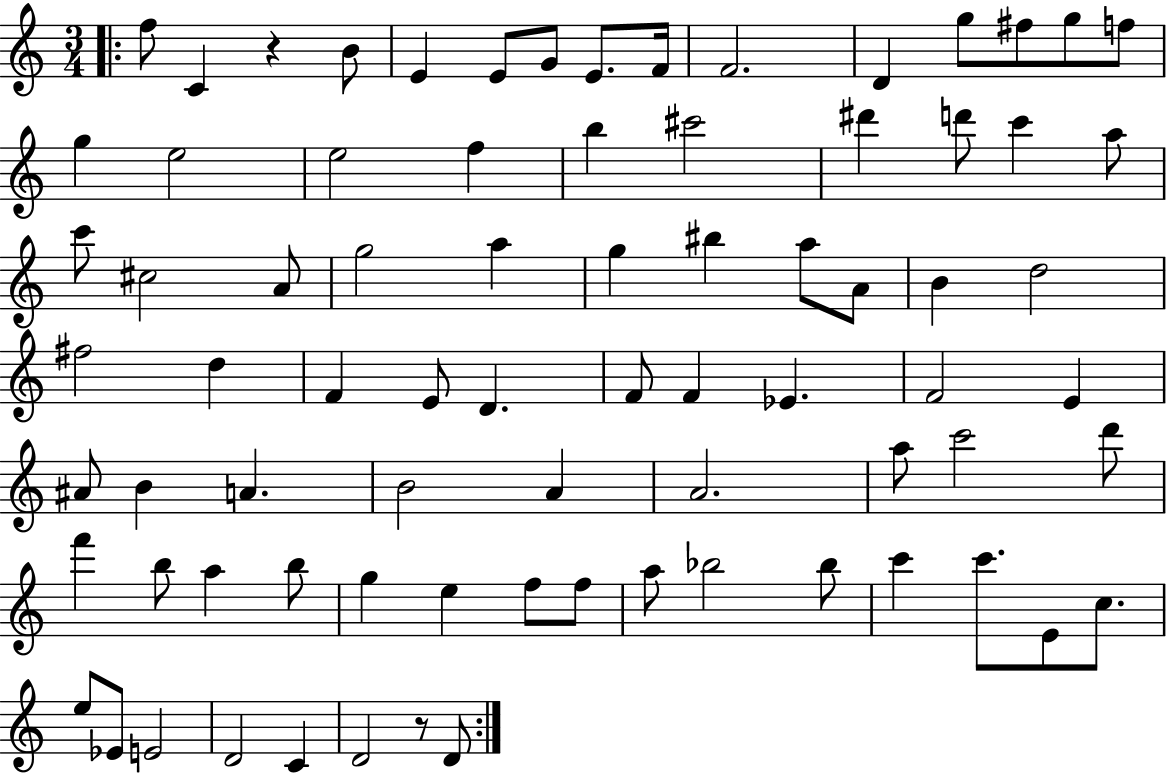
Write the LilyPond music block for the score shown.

{
  \clef treble
  \numericTimeSignature
  \time 3/4
  \key c \major
  \repeat volta 2 { \bar ".|:" f''8 c'4 r4 b'8 | e'4 e'8 g'8 e'8. f'16 | f'2. | d'4 g''8 fis''8 g''8 f''8 | \break g''4 e''2 | e''2 f''4 | b''4 cis'''2 | dis'''4 d'''8 c'''4 a''8 | \break c'''8 cis''2 a'8 | g''2 a''4 | g''4 bis''4 a''8 a'8 | b'4 d''2 | \break fis''2 d''4 | f'4 e'8 d'4. | f'8 f'4 ees'4. | f'2 e'4 | \break ais'8 b'4 a'4. | b'2 a'4 | a'2. | a''8 c'''2 d'''8 | \break f'''4 b''8 a''4 b''8 | g''4 e''4 f''8 f''8 | a''8 bes''2 bes''8 | c'''4 c'''8. e'8 c''8. | \break e''8 ees'8 e'2 | d'2 c'4 | d'2 r8 d'8 | }
}